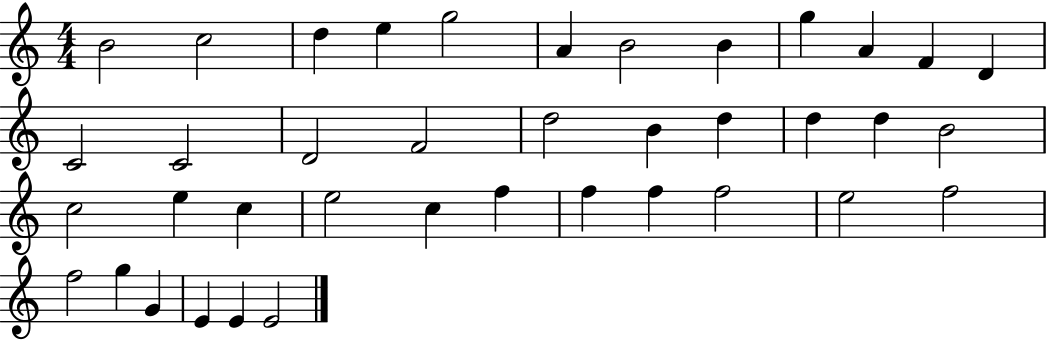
B4/h C5/h D5/q E5/q G5/h A4/q B4/h B4/q G5/q A4/q F4/q D4/q C4/h C4/h D4/h F4/h D5/h B4/q D5/q D5/q D5/q B4/h C5/h E5/q C5/q E5/h C5/q F5/q F5/q F5/q F5/h E5/h F5/h F5/h G5/q G4/q E4/q E4/q E4/h